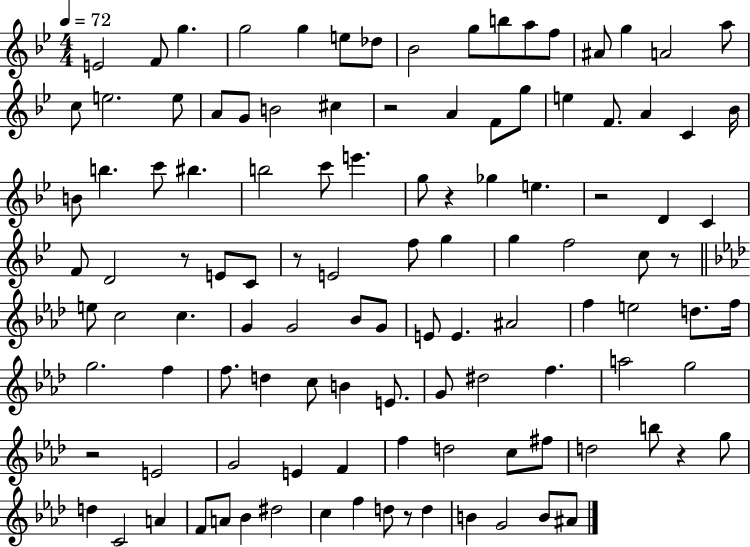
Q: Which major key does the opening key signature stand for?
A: Bb major